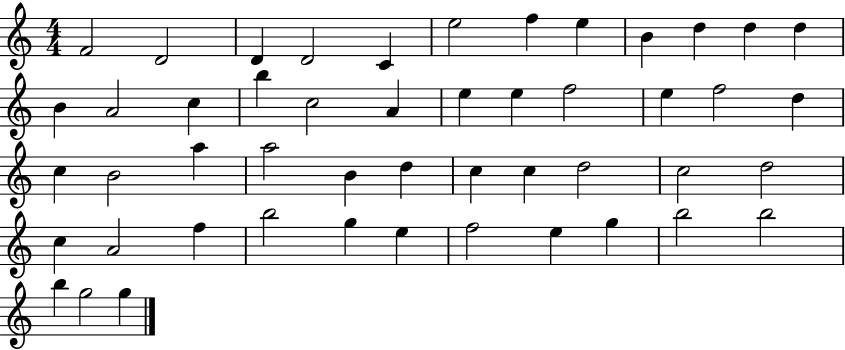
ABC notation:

X:1
T:
M:4/4
L:1/8
K:C
F4 D4 | D2 D4 C2 | e4 f2 e2 | B2 d2 d2 d2 |
B2 A4 c2 | b2 c4 A2 | e2 e2 f4 | e2 f4 d2 |
c2 B4 a2 | a4 B2 d2 | c2 c2 d4 | c4 d4 |
c2 A4 f2 | b4 g2 e2 | f4 e2 g2 | b4 b4 |
b2 g4 g2 |]